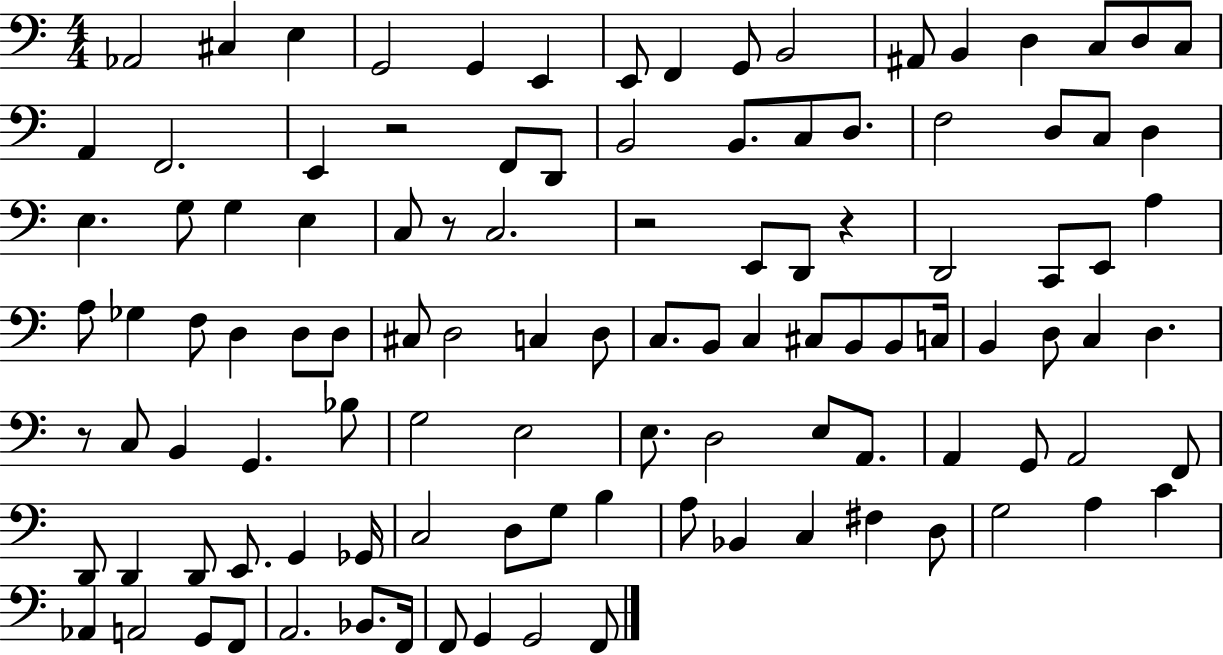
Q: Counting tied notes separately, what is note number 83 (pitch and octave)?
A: C3